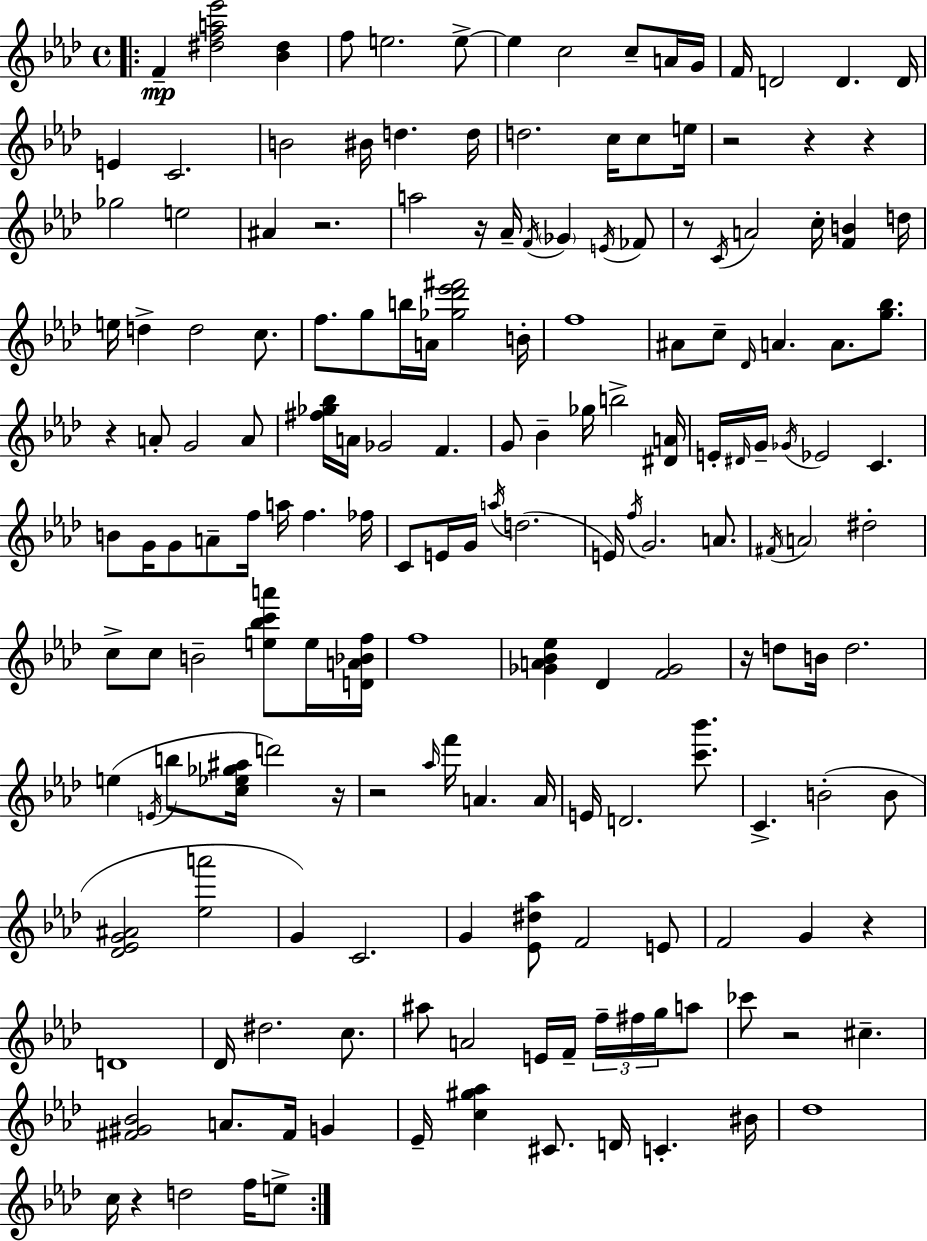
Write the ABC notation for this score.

X:1
T:
M:C
L:1/8
K:Fm
|: !mp!!tenuto!F2 [^df=ae']4 [B^d]2 | f =e6 !accent!=e- | =e2 c4 !tenuto!c =A/2 G/2 | F/2 =D4 =D3 =D/2 |
=E2 C6 | =B4 ^B/2 =d3 =d/2 | =d6 c/2 c =e/2 | z4 z2 z2 |
_g4 =e4 | ^A2 z6 | =a4 z/2 !tenuto!_A/2 {/F/2} _G2 {/=E/2} _F | z {/C/2} =A4 .c/2 [F=B]2 =d/2 |
=e/2 !accent!=d2 =d4 c3/2 | f3/2 g =b/2 =A/2 [_gd'e'^f']4 .=B/2 | f8 | ^A !tenuto!c {D/2} =A3 =A3/2 [gb]3/2 |
z2 .=A G4 =A | [^f_gb]/2 =A/2 _G4 =F3 | G !tenuto!B2 _g/2 !accent!=b4 [^D=A]/2 | .=E/2 {^D/2} !tenuto!G/2 {/_G/2} _E4 C3 |
=B G/2 G !tenuto!=A f/2 =a/2 f3 _f/2 | C =E/2 G/2 {/=a/2} (=d6 | =E/2) {/f/2} G6 =A3/2 | {/^F/2} =A4 .^d4 |
!accent!c c !tenuto!=B4 [=e_bc'=a'] =e/2 [=D=A_Bf]/2 | f8 | [_G=ABe]2 D2 [F_G]4 | z/2 =d =B/2 =d6 |
(=e2 {/=E/2} =b [c_e_g^a]/2 =d'4) z/2 | z4 {a/2} f'/2 =A3 =A/2 | =E/2 =D6 [c'b']3/2 | !accent!C3 (.=B4 =B |
[DEG^A]4 [e=a']4 | G2) C6 | G2 [E^da] F4 =E | F4 G2 z2 |
=D8 | D/2 ^d6 c3/2 | ^a =A4 =E/2 !tenuto!F/2 (3!tenuto!f/2 ^f/2 g/2 =a | _c' z4 !tenuto!^c3 |
[^F^GB]4 =A3/2 ^F/2 =G2 | !tenuto!E/2 [c^ga]2 ^C3/2 =D/2 .=C3 ^B/2 | d8 | c/2 z2 =d4 f/2 !accent!=e :|